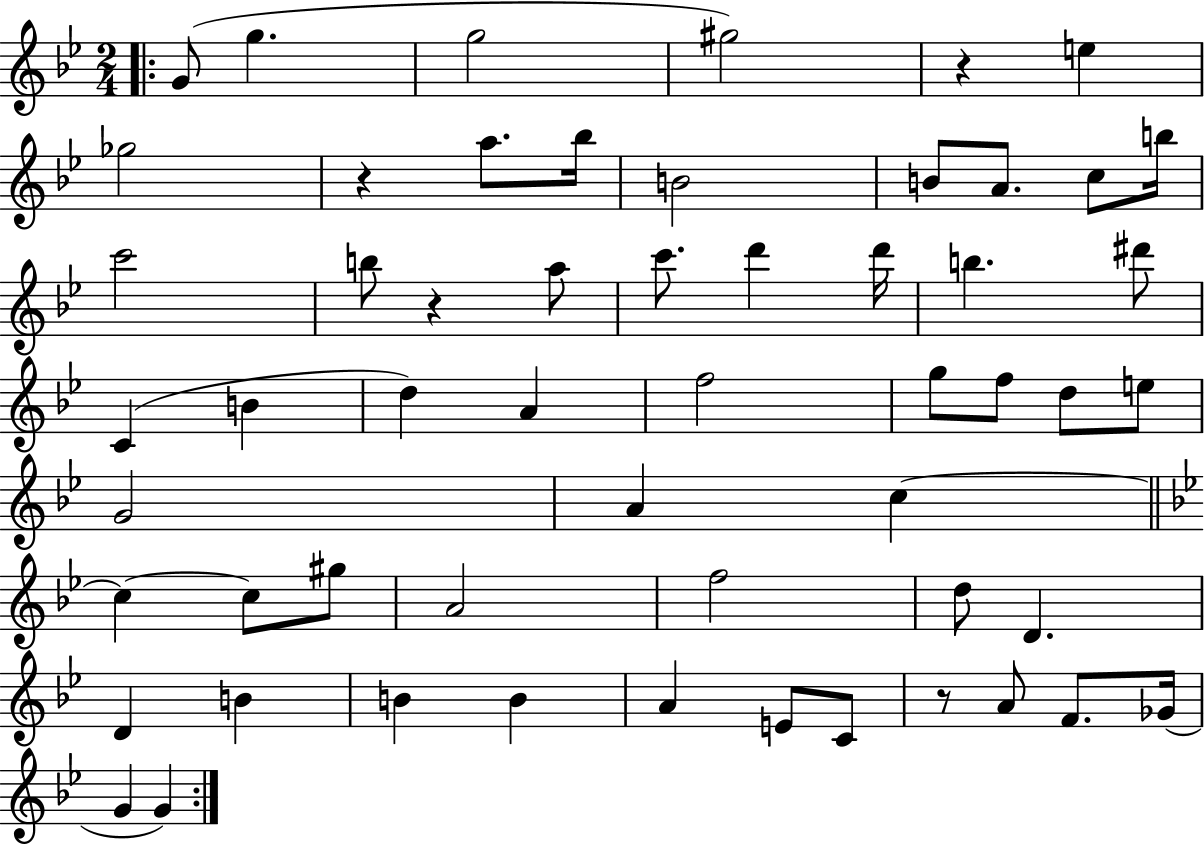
X:1
T:
M:2/4
L:1/8
K:Bb
|: (G g3 | g4 | ^g4) | z2 =e2 |
_g4 | z2 a3/2 b/2 | =B4 | =B A3/2 c =b/2 |
c'4 | =b z2 a | c'3/2 d'2 d'/2 | =b3 ^d' |
(C2 =B2 | d2) A2 | f4 | g f d =e |
G4 | A2 c2- ||
K:Gm
c2- c ^g | A4 | f4 | d D3 |
D2 =B2 | =B2 =B2 | A2 =E C | z A F3/2 (_G/2 |
G2 G2) :|